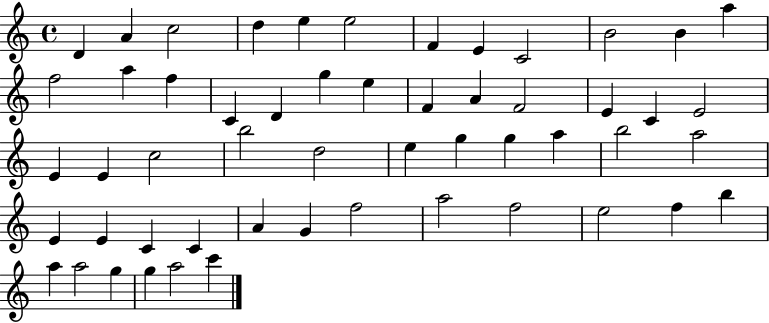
D4/q A4/q C5/h D5/q E5/q E5/h F4/q E4/q C4/h B4/h B4/q A5/q F5/h A5/q F5/q C4/q D4/q G5/q E5/q F4/q A4/q F4/h E4/q C4/q E4/h E4/q E4/q C5/h B5/h D5/h E5/q G5/q G5/q A5/q B5/h A5/h E4/q E4/q C4/q C4/q A4/q G4/q F5/h A5/h F5/h E5/h F5/q B5/q A5/q A5/h G5/q G5/q A5/h C6/q